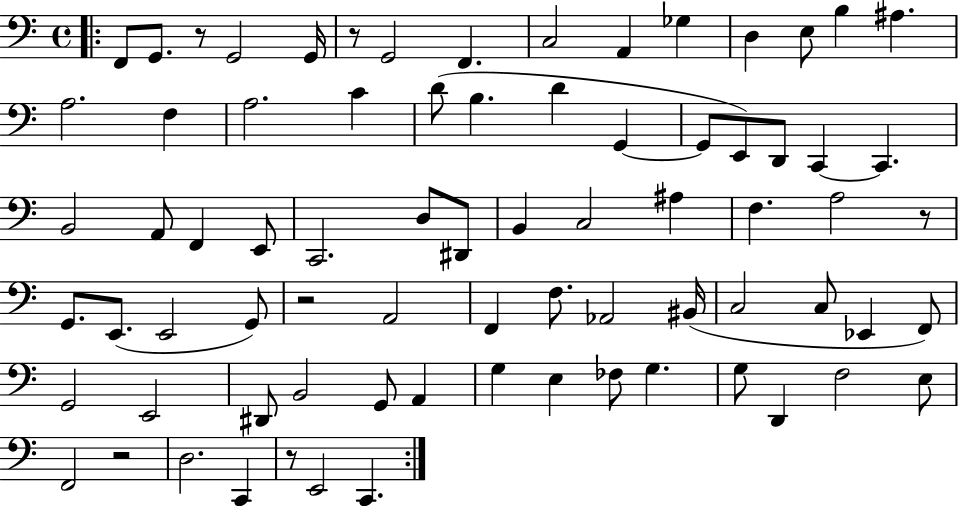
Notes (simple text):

F2/e G2/e. R/e G2/h G2/s R/e G2/h F2/q. C3/h A2/q Gb3/q D3/q E3/e B3/q A#3/q. A3/h. F3/q A3/h. C4/q D4/e B3/q. D4/q G2/q G2/e E2/e D2/e C2/q C2/q. B2/h A2/e F2/q E2/e C2/h. D3/e D#2/e B2/q C3/h A#3/q F3/q. A3/h R/e G2/e. E2/e. E2/h G2/e R/h A2/h F2/q F3/e. Ab2/h B#2/s C3/h C3/e Eb2/q F2/e G2/h E2/h D#2/e B2/h G2/e A2/q G3/q E3/q Fb3/e G3/q. G3/e D2/q F3/h E3/e F2/h R/h D3/h. C2/q R/e E2/h C2/q.